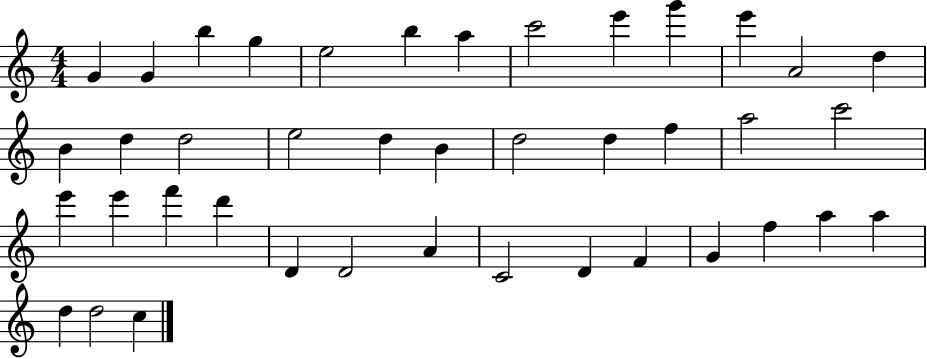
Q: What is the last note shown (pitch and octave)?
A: C5